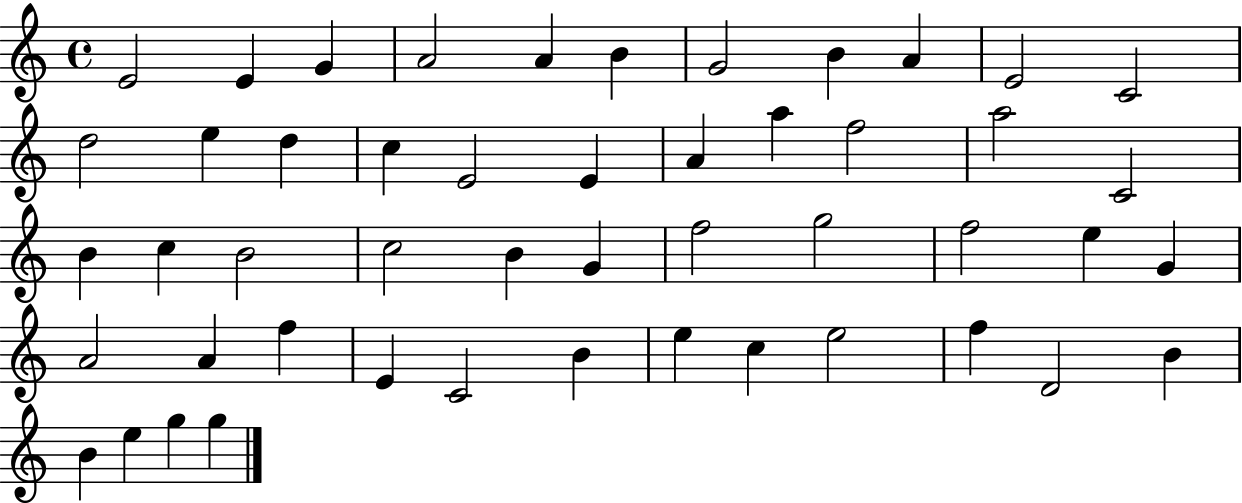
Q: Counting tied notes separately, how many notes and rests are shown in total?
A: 49